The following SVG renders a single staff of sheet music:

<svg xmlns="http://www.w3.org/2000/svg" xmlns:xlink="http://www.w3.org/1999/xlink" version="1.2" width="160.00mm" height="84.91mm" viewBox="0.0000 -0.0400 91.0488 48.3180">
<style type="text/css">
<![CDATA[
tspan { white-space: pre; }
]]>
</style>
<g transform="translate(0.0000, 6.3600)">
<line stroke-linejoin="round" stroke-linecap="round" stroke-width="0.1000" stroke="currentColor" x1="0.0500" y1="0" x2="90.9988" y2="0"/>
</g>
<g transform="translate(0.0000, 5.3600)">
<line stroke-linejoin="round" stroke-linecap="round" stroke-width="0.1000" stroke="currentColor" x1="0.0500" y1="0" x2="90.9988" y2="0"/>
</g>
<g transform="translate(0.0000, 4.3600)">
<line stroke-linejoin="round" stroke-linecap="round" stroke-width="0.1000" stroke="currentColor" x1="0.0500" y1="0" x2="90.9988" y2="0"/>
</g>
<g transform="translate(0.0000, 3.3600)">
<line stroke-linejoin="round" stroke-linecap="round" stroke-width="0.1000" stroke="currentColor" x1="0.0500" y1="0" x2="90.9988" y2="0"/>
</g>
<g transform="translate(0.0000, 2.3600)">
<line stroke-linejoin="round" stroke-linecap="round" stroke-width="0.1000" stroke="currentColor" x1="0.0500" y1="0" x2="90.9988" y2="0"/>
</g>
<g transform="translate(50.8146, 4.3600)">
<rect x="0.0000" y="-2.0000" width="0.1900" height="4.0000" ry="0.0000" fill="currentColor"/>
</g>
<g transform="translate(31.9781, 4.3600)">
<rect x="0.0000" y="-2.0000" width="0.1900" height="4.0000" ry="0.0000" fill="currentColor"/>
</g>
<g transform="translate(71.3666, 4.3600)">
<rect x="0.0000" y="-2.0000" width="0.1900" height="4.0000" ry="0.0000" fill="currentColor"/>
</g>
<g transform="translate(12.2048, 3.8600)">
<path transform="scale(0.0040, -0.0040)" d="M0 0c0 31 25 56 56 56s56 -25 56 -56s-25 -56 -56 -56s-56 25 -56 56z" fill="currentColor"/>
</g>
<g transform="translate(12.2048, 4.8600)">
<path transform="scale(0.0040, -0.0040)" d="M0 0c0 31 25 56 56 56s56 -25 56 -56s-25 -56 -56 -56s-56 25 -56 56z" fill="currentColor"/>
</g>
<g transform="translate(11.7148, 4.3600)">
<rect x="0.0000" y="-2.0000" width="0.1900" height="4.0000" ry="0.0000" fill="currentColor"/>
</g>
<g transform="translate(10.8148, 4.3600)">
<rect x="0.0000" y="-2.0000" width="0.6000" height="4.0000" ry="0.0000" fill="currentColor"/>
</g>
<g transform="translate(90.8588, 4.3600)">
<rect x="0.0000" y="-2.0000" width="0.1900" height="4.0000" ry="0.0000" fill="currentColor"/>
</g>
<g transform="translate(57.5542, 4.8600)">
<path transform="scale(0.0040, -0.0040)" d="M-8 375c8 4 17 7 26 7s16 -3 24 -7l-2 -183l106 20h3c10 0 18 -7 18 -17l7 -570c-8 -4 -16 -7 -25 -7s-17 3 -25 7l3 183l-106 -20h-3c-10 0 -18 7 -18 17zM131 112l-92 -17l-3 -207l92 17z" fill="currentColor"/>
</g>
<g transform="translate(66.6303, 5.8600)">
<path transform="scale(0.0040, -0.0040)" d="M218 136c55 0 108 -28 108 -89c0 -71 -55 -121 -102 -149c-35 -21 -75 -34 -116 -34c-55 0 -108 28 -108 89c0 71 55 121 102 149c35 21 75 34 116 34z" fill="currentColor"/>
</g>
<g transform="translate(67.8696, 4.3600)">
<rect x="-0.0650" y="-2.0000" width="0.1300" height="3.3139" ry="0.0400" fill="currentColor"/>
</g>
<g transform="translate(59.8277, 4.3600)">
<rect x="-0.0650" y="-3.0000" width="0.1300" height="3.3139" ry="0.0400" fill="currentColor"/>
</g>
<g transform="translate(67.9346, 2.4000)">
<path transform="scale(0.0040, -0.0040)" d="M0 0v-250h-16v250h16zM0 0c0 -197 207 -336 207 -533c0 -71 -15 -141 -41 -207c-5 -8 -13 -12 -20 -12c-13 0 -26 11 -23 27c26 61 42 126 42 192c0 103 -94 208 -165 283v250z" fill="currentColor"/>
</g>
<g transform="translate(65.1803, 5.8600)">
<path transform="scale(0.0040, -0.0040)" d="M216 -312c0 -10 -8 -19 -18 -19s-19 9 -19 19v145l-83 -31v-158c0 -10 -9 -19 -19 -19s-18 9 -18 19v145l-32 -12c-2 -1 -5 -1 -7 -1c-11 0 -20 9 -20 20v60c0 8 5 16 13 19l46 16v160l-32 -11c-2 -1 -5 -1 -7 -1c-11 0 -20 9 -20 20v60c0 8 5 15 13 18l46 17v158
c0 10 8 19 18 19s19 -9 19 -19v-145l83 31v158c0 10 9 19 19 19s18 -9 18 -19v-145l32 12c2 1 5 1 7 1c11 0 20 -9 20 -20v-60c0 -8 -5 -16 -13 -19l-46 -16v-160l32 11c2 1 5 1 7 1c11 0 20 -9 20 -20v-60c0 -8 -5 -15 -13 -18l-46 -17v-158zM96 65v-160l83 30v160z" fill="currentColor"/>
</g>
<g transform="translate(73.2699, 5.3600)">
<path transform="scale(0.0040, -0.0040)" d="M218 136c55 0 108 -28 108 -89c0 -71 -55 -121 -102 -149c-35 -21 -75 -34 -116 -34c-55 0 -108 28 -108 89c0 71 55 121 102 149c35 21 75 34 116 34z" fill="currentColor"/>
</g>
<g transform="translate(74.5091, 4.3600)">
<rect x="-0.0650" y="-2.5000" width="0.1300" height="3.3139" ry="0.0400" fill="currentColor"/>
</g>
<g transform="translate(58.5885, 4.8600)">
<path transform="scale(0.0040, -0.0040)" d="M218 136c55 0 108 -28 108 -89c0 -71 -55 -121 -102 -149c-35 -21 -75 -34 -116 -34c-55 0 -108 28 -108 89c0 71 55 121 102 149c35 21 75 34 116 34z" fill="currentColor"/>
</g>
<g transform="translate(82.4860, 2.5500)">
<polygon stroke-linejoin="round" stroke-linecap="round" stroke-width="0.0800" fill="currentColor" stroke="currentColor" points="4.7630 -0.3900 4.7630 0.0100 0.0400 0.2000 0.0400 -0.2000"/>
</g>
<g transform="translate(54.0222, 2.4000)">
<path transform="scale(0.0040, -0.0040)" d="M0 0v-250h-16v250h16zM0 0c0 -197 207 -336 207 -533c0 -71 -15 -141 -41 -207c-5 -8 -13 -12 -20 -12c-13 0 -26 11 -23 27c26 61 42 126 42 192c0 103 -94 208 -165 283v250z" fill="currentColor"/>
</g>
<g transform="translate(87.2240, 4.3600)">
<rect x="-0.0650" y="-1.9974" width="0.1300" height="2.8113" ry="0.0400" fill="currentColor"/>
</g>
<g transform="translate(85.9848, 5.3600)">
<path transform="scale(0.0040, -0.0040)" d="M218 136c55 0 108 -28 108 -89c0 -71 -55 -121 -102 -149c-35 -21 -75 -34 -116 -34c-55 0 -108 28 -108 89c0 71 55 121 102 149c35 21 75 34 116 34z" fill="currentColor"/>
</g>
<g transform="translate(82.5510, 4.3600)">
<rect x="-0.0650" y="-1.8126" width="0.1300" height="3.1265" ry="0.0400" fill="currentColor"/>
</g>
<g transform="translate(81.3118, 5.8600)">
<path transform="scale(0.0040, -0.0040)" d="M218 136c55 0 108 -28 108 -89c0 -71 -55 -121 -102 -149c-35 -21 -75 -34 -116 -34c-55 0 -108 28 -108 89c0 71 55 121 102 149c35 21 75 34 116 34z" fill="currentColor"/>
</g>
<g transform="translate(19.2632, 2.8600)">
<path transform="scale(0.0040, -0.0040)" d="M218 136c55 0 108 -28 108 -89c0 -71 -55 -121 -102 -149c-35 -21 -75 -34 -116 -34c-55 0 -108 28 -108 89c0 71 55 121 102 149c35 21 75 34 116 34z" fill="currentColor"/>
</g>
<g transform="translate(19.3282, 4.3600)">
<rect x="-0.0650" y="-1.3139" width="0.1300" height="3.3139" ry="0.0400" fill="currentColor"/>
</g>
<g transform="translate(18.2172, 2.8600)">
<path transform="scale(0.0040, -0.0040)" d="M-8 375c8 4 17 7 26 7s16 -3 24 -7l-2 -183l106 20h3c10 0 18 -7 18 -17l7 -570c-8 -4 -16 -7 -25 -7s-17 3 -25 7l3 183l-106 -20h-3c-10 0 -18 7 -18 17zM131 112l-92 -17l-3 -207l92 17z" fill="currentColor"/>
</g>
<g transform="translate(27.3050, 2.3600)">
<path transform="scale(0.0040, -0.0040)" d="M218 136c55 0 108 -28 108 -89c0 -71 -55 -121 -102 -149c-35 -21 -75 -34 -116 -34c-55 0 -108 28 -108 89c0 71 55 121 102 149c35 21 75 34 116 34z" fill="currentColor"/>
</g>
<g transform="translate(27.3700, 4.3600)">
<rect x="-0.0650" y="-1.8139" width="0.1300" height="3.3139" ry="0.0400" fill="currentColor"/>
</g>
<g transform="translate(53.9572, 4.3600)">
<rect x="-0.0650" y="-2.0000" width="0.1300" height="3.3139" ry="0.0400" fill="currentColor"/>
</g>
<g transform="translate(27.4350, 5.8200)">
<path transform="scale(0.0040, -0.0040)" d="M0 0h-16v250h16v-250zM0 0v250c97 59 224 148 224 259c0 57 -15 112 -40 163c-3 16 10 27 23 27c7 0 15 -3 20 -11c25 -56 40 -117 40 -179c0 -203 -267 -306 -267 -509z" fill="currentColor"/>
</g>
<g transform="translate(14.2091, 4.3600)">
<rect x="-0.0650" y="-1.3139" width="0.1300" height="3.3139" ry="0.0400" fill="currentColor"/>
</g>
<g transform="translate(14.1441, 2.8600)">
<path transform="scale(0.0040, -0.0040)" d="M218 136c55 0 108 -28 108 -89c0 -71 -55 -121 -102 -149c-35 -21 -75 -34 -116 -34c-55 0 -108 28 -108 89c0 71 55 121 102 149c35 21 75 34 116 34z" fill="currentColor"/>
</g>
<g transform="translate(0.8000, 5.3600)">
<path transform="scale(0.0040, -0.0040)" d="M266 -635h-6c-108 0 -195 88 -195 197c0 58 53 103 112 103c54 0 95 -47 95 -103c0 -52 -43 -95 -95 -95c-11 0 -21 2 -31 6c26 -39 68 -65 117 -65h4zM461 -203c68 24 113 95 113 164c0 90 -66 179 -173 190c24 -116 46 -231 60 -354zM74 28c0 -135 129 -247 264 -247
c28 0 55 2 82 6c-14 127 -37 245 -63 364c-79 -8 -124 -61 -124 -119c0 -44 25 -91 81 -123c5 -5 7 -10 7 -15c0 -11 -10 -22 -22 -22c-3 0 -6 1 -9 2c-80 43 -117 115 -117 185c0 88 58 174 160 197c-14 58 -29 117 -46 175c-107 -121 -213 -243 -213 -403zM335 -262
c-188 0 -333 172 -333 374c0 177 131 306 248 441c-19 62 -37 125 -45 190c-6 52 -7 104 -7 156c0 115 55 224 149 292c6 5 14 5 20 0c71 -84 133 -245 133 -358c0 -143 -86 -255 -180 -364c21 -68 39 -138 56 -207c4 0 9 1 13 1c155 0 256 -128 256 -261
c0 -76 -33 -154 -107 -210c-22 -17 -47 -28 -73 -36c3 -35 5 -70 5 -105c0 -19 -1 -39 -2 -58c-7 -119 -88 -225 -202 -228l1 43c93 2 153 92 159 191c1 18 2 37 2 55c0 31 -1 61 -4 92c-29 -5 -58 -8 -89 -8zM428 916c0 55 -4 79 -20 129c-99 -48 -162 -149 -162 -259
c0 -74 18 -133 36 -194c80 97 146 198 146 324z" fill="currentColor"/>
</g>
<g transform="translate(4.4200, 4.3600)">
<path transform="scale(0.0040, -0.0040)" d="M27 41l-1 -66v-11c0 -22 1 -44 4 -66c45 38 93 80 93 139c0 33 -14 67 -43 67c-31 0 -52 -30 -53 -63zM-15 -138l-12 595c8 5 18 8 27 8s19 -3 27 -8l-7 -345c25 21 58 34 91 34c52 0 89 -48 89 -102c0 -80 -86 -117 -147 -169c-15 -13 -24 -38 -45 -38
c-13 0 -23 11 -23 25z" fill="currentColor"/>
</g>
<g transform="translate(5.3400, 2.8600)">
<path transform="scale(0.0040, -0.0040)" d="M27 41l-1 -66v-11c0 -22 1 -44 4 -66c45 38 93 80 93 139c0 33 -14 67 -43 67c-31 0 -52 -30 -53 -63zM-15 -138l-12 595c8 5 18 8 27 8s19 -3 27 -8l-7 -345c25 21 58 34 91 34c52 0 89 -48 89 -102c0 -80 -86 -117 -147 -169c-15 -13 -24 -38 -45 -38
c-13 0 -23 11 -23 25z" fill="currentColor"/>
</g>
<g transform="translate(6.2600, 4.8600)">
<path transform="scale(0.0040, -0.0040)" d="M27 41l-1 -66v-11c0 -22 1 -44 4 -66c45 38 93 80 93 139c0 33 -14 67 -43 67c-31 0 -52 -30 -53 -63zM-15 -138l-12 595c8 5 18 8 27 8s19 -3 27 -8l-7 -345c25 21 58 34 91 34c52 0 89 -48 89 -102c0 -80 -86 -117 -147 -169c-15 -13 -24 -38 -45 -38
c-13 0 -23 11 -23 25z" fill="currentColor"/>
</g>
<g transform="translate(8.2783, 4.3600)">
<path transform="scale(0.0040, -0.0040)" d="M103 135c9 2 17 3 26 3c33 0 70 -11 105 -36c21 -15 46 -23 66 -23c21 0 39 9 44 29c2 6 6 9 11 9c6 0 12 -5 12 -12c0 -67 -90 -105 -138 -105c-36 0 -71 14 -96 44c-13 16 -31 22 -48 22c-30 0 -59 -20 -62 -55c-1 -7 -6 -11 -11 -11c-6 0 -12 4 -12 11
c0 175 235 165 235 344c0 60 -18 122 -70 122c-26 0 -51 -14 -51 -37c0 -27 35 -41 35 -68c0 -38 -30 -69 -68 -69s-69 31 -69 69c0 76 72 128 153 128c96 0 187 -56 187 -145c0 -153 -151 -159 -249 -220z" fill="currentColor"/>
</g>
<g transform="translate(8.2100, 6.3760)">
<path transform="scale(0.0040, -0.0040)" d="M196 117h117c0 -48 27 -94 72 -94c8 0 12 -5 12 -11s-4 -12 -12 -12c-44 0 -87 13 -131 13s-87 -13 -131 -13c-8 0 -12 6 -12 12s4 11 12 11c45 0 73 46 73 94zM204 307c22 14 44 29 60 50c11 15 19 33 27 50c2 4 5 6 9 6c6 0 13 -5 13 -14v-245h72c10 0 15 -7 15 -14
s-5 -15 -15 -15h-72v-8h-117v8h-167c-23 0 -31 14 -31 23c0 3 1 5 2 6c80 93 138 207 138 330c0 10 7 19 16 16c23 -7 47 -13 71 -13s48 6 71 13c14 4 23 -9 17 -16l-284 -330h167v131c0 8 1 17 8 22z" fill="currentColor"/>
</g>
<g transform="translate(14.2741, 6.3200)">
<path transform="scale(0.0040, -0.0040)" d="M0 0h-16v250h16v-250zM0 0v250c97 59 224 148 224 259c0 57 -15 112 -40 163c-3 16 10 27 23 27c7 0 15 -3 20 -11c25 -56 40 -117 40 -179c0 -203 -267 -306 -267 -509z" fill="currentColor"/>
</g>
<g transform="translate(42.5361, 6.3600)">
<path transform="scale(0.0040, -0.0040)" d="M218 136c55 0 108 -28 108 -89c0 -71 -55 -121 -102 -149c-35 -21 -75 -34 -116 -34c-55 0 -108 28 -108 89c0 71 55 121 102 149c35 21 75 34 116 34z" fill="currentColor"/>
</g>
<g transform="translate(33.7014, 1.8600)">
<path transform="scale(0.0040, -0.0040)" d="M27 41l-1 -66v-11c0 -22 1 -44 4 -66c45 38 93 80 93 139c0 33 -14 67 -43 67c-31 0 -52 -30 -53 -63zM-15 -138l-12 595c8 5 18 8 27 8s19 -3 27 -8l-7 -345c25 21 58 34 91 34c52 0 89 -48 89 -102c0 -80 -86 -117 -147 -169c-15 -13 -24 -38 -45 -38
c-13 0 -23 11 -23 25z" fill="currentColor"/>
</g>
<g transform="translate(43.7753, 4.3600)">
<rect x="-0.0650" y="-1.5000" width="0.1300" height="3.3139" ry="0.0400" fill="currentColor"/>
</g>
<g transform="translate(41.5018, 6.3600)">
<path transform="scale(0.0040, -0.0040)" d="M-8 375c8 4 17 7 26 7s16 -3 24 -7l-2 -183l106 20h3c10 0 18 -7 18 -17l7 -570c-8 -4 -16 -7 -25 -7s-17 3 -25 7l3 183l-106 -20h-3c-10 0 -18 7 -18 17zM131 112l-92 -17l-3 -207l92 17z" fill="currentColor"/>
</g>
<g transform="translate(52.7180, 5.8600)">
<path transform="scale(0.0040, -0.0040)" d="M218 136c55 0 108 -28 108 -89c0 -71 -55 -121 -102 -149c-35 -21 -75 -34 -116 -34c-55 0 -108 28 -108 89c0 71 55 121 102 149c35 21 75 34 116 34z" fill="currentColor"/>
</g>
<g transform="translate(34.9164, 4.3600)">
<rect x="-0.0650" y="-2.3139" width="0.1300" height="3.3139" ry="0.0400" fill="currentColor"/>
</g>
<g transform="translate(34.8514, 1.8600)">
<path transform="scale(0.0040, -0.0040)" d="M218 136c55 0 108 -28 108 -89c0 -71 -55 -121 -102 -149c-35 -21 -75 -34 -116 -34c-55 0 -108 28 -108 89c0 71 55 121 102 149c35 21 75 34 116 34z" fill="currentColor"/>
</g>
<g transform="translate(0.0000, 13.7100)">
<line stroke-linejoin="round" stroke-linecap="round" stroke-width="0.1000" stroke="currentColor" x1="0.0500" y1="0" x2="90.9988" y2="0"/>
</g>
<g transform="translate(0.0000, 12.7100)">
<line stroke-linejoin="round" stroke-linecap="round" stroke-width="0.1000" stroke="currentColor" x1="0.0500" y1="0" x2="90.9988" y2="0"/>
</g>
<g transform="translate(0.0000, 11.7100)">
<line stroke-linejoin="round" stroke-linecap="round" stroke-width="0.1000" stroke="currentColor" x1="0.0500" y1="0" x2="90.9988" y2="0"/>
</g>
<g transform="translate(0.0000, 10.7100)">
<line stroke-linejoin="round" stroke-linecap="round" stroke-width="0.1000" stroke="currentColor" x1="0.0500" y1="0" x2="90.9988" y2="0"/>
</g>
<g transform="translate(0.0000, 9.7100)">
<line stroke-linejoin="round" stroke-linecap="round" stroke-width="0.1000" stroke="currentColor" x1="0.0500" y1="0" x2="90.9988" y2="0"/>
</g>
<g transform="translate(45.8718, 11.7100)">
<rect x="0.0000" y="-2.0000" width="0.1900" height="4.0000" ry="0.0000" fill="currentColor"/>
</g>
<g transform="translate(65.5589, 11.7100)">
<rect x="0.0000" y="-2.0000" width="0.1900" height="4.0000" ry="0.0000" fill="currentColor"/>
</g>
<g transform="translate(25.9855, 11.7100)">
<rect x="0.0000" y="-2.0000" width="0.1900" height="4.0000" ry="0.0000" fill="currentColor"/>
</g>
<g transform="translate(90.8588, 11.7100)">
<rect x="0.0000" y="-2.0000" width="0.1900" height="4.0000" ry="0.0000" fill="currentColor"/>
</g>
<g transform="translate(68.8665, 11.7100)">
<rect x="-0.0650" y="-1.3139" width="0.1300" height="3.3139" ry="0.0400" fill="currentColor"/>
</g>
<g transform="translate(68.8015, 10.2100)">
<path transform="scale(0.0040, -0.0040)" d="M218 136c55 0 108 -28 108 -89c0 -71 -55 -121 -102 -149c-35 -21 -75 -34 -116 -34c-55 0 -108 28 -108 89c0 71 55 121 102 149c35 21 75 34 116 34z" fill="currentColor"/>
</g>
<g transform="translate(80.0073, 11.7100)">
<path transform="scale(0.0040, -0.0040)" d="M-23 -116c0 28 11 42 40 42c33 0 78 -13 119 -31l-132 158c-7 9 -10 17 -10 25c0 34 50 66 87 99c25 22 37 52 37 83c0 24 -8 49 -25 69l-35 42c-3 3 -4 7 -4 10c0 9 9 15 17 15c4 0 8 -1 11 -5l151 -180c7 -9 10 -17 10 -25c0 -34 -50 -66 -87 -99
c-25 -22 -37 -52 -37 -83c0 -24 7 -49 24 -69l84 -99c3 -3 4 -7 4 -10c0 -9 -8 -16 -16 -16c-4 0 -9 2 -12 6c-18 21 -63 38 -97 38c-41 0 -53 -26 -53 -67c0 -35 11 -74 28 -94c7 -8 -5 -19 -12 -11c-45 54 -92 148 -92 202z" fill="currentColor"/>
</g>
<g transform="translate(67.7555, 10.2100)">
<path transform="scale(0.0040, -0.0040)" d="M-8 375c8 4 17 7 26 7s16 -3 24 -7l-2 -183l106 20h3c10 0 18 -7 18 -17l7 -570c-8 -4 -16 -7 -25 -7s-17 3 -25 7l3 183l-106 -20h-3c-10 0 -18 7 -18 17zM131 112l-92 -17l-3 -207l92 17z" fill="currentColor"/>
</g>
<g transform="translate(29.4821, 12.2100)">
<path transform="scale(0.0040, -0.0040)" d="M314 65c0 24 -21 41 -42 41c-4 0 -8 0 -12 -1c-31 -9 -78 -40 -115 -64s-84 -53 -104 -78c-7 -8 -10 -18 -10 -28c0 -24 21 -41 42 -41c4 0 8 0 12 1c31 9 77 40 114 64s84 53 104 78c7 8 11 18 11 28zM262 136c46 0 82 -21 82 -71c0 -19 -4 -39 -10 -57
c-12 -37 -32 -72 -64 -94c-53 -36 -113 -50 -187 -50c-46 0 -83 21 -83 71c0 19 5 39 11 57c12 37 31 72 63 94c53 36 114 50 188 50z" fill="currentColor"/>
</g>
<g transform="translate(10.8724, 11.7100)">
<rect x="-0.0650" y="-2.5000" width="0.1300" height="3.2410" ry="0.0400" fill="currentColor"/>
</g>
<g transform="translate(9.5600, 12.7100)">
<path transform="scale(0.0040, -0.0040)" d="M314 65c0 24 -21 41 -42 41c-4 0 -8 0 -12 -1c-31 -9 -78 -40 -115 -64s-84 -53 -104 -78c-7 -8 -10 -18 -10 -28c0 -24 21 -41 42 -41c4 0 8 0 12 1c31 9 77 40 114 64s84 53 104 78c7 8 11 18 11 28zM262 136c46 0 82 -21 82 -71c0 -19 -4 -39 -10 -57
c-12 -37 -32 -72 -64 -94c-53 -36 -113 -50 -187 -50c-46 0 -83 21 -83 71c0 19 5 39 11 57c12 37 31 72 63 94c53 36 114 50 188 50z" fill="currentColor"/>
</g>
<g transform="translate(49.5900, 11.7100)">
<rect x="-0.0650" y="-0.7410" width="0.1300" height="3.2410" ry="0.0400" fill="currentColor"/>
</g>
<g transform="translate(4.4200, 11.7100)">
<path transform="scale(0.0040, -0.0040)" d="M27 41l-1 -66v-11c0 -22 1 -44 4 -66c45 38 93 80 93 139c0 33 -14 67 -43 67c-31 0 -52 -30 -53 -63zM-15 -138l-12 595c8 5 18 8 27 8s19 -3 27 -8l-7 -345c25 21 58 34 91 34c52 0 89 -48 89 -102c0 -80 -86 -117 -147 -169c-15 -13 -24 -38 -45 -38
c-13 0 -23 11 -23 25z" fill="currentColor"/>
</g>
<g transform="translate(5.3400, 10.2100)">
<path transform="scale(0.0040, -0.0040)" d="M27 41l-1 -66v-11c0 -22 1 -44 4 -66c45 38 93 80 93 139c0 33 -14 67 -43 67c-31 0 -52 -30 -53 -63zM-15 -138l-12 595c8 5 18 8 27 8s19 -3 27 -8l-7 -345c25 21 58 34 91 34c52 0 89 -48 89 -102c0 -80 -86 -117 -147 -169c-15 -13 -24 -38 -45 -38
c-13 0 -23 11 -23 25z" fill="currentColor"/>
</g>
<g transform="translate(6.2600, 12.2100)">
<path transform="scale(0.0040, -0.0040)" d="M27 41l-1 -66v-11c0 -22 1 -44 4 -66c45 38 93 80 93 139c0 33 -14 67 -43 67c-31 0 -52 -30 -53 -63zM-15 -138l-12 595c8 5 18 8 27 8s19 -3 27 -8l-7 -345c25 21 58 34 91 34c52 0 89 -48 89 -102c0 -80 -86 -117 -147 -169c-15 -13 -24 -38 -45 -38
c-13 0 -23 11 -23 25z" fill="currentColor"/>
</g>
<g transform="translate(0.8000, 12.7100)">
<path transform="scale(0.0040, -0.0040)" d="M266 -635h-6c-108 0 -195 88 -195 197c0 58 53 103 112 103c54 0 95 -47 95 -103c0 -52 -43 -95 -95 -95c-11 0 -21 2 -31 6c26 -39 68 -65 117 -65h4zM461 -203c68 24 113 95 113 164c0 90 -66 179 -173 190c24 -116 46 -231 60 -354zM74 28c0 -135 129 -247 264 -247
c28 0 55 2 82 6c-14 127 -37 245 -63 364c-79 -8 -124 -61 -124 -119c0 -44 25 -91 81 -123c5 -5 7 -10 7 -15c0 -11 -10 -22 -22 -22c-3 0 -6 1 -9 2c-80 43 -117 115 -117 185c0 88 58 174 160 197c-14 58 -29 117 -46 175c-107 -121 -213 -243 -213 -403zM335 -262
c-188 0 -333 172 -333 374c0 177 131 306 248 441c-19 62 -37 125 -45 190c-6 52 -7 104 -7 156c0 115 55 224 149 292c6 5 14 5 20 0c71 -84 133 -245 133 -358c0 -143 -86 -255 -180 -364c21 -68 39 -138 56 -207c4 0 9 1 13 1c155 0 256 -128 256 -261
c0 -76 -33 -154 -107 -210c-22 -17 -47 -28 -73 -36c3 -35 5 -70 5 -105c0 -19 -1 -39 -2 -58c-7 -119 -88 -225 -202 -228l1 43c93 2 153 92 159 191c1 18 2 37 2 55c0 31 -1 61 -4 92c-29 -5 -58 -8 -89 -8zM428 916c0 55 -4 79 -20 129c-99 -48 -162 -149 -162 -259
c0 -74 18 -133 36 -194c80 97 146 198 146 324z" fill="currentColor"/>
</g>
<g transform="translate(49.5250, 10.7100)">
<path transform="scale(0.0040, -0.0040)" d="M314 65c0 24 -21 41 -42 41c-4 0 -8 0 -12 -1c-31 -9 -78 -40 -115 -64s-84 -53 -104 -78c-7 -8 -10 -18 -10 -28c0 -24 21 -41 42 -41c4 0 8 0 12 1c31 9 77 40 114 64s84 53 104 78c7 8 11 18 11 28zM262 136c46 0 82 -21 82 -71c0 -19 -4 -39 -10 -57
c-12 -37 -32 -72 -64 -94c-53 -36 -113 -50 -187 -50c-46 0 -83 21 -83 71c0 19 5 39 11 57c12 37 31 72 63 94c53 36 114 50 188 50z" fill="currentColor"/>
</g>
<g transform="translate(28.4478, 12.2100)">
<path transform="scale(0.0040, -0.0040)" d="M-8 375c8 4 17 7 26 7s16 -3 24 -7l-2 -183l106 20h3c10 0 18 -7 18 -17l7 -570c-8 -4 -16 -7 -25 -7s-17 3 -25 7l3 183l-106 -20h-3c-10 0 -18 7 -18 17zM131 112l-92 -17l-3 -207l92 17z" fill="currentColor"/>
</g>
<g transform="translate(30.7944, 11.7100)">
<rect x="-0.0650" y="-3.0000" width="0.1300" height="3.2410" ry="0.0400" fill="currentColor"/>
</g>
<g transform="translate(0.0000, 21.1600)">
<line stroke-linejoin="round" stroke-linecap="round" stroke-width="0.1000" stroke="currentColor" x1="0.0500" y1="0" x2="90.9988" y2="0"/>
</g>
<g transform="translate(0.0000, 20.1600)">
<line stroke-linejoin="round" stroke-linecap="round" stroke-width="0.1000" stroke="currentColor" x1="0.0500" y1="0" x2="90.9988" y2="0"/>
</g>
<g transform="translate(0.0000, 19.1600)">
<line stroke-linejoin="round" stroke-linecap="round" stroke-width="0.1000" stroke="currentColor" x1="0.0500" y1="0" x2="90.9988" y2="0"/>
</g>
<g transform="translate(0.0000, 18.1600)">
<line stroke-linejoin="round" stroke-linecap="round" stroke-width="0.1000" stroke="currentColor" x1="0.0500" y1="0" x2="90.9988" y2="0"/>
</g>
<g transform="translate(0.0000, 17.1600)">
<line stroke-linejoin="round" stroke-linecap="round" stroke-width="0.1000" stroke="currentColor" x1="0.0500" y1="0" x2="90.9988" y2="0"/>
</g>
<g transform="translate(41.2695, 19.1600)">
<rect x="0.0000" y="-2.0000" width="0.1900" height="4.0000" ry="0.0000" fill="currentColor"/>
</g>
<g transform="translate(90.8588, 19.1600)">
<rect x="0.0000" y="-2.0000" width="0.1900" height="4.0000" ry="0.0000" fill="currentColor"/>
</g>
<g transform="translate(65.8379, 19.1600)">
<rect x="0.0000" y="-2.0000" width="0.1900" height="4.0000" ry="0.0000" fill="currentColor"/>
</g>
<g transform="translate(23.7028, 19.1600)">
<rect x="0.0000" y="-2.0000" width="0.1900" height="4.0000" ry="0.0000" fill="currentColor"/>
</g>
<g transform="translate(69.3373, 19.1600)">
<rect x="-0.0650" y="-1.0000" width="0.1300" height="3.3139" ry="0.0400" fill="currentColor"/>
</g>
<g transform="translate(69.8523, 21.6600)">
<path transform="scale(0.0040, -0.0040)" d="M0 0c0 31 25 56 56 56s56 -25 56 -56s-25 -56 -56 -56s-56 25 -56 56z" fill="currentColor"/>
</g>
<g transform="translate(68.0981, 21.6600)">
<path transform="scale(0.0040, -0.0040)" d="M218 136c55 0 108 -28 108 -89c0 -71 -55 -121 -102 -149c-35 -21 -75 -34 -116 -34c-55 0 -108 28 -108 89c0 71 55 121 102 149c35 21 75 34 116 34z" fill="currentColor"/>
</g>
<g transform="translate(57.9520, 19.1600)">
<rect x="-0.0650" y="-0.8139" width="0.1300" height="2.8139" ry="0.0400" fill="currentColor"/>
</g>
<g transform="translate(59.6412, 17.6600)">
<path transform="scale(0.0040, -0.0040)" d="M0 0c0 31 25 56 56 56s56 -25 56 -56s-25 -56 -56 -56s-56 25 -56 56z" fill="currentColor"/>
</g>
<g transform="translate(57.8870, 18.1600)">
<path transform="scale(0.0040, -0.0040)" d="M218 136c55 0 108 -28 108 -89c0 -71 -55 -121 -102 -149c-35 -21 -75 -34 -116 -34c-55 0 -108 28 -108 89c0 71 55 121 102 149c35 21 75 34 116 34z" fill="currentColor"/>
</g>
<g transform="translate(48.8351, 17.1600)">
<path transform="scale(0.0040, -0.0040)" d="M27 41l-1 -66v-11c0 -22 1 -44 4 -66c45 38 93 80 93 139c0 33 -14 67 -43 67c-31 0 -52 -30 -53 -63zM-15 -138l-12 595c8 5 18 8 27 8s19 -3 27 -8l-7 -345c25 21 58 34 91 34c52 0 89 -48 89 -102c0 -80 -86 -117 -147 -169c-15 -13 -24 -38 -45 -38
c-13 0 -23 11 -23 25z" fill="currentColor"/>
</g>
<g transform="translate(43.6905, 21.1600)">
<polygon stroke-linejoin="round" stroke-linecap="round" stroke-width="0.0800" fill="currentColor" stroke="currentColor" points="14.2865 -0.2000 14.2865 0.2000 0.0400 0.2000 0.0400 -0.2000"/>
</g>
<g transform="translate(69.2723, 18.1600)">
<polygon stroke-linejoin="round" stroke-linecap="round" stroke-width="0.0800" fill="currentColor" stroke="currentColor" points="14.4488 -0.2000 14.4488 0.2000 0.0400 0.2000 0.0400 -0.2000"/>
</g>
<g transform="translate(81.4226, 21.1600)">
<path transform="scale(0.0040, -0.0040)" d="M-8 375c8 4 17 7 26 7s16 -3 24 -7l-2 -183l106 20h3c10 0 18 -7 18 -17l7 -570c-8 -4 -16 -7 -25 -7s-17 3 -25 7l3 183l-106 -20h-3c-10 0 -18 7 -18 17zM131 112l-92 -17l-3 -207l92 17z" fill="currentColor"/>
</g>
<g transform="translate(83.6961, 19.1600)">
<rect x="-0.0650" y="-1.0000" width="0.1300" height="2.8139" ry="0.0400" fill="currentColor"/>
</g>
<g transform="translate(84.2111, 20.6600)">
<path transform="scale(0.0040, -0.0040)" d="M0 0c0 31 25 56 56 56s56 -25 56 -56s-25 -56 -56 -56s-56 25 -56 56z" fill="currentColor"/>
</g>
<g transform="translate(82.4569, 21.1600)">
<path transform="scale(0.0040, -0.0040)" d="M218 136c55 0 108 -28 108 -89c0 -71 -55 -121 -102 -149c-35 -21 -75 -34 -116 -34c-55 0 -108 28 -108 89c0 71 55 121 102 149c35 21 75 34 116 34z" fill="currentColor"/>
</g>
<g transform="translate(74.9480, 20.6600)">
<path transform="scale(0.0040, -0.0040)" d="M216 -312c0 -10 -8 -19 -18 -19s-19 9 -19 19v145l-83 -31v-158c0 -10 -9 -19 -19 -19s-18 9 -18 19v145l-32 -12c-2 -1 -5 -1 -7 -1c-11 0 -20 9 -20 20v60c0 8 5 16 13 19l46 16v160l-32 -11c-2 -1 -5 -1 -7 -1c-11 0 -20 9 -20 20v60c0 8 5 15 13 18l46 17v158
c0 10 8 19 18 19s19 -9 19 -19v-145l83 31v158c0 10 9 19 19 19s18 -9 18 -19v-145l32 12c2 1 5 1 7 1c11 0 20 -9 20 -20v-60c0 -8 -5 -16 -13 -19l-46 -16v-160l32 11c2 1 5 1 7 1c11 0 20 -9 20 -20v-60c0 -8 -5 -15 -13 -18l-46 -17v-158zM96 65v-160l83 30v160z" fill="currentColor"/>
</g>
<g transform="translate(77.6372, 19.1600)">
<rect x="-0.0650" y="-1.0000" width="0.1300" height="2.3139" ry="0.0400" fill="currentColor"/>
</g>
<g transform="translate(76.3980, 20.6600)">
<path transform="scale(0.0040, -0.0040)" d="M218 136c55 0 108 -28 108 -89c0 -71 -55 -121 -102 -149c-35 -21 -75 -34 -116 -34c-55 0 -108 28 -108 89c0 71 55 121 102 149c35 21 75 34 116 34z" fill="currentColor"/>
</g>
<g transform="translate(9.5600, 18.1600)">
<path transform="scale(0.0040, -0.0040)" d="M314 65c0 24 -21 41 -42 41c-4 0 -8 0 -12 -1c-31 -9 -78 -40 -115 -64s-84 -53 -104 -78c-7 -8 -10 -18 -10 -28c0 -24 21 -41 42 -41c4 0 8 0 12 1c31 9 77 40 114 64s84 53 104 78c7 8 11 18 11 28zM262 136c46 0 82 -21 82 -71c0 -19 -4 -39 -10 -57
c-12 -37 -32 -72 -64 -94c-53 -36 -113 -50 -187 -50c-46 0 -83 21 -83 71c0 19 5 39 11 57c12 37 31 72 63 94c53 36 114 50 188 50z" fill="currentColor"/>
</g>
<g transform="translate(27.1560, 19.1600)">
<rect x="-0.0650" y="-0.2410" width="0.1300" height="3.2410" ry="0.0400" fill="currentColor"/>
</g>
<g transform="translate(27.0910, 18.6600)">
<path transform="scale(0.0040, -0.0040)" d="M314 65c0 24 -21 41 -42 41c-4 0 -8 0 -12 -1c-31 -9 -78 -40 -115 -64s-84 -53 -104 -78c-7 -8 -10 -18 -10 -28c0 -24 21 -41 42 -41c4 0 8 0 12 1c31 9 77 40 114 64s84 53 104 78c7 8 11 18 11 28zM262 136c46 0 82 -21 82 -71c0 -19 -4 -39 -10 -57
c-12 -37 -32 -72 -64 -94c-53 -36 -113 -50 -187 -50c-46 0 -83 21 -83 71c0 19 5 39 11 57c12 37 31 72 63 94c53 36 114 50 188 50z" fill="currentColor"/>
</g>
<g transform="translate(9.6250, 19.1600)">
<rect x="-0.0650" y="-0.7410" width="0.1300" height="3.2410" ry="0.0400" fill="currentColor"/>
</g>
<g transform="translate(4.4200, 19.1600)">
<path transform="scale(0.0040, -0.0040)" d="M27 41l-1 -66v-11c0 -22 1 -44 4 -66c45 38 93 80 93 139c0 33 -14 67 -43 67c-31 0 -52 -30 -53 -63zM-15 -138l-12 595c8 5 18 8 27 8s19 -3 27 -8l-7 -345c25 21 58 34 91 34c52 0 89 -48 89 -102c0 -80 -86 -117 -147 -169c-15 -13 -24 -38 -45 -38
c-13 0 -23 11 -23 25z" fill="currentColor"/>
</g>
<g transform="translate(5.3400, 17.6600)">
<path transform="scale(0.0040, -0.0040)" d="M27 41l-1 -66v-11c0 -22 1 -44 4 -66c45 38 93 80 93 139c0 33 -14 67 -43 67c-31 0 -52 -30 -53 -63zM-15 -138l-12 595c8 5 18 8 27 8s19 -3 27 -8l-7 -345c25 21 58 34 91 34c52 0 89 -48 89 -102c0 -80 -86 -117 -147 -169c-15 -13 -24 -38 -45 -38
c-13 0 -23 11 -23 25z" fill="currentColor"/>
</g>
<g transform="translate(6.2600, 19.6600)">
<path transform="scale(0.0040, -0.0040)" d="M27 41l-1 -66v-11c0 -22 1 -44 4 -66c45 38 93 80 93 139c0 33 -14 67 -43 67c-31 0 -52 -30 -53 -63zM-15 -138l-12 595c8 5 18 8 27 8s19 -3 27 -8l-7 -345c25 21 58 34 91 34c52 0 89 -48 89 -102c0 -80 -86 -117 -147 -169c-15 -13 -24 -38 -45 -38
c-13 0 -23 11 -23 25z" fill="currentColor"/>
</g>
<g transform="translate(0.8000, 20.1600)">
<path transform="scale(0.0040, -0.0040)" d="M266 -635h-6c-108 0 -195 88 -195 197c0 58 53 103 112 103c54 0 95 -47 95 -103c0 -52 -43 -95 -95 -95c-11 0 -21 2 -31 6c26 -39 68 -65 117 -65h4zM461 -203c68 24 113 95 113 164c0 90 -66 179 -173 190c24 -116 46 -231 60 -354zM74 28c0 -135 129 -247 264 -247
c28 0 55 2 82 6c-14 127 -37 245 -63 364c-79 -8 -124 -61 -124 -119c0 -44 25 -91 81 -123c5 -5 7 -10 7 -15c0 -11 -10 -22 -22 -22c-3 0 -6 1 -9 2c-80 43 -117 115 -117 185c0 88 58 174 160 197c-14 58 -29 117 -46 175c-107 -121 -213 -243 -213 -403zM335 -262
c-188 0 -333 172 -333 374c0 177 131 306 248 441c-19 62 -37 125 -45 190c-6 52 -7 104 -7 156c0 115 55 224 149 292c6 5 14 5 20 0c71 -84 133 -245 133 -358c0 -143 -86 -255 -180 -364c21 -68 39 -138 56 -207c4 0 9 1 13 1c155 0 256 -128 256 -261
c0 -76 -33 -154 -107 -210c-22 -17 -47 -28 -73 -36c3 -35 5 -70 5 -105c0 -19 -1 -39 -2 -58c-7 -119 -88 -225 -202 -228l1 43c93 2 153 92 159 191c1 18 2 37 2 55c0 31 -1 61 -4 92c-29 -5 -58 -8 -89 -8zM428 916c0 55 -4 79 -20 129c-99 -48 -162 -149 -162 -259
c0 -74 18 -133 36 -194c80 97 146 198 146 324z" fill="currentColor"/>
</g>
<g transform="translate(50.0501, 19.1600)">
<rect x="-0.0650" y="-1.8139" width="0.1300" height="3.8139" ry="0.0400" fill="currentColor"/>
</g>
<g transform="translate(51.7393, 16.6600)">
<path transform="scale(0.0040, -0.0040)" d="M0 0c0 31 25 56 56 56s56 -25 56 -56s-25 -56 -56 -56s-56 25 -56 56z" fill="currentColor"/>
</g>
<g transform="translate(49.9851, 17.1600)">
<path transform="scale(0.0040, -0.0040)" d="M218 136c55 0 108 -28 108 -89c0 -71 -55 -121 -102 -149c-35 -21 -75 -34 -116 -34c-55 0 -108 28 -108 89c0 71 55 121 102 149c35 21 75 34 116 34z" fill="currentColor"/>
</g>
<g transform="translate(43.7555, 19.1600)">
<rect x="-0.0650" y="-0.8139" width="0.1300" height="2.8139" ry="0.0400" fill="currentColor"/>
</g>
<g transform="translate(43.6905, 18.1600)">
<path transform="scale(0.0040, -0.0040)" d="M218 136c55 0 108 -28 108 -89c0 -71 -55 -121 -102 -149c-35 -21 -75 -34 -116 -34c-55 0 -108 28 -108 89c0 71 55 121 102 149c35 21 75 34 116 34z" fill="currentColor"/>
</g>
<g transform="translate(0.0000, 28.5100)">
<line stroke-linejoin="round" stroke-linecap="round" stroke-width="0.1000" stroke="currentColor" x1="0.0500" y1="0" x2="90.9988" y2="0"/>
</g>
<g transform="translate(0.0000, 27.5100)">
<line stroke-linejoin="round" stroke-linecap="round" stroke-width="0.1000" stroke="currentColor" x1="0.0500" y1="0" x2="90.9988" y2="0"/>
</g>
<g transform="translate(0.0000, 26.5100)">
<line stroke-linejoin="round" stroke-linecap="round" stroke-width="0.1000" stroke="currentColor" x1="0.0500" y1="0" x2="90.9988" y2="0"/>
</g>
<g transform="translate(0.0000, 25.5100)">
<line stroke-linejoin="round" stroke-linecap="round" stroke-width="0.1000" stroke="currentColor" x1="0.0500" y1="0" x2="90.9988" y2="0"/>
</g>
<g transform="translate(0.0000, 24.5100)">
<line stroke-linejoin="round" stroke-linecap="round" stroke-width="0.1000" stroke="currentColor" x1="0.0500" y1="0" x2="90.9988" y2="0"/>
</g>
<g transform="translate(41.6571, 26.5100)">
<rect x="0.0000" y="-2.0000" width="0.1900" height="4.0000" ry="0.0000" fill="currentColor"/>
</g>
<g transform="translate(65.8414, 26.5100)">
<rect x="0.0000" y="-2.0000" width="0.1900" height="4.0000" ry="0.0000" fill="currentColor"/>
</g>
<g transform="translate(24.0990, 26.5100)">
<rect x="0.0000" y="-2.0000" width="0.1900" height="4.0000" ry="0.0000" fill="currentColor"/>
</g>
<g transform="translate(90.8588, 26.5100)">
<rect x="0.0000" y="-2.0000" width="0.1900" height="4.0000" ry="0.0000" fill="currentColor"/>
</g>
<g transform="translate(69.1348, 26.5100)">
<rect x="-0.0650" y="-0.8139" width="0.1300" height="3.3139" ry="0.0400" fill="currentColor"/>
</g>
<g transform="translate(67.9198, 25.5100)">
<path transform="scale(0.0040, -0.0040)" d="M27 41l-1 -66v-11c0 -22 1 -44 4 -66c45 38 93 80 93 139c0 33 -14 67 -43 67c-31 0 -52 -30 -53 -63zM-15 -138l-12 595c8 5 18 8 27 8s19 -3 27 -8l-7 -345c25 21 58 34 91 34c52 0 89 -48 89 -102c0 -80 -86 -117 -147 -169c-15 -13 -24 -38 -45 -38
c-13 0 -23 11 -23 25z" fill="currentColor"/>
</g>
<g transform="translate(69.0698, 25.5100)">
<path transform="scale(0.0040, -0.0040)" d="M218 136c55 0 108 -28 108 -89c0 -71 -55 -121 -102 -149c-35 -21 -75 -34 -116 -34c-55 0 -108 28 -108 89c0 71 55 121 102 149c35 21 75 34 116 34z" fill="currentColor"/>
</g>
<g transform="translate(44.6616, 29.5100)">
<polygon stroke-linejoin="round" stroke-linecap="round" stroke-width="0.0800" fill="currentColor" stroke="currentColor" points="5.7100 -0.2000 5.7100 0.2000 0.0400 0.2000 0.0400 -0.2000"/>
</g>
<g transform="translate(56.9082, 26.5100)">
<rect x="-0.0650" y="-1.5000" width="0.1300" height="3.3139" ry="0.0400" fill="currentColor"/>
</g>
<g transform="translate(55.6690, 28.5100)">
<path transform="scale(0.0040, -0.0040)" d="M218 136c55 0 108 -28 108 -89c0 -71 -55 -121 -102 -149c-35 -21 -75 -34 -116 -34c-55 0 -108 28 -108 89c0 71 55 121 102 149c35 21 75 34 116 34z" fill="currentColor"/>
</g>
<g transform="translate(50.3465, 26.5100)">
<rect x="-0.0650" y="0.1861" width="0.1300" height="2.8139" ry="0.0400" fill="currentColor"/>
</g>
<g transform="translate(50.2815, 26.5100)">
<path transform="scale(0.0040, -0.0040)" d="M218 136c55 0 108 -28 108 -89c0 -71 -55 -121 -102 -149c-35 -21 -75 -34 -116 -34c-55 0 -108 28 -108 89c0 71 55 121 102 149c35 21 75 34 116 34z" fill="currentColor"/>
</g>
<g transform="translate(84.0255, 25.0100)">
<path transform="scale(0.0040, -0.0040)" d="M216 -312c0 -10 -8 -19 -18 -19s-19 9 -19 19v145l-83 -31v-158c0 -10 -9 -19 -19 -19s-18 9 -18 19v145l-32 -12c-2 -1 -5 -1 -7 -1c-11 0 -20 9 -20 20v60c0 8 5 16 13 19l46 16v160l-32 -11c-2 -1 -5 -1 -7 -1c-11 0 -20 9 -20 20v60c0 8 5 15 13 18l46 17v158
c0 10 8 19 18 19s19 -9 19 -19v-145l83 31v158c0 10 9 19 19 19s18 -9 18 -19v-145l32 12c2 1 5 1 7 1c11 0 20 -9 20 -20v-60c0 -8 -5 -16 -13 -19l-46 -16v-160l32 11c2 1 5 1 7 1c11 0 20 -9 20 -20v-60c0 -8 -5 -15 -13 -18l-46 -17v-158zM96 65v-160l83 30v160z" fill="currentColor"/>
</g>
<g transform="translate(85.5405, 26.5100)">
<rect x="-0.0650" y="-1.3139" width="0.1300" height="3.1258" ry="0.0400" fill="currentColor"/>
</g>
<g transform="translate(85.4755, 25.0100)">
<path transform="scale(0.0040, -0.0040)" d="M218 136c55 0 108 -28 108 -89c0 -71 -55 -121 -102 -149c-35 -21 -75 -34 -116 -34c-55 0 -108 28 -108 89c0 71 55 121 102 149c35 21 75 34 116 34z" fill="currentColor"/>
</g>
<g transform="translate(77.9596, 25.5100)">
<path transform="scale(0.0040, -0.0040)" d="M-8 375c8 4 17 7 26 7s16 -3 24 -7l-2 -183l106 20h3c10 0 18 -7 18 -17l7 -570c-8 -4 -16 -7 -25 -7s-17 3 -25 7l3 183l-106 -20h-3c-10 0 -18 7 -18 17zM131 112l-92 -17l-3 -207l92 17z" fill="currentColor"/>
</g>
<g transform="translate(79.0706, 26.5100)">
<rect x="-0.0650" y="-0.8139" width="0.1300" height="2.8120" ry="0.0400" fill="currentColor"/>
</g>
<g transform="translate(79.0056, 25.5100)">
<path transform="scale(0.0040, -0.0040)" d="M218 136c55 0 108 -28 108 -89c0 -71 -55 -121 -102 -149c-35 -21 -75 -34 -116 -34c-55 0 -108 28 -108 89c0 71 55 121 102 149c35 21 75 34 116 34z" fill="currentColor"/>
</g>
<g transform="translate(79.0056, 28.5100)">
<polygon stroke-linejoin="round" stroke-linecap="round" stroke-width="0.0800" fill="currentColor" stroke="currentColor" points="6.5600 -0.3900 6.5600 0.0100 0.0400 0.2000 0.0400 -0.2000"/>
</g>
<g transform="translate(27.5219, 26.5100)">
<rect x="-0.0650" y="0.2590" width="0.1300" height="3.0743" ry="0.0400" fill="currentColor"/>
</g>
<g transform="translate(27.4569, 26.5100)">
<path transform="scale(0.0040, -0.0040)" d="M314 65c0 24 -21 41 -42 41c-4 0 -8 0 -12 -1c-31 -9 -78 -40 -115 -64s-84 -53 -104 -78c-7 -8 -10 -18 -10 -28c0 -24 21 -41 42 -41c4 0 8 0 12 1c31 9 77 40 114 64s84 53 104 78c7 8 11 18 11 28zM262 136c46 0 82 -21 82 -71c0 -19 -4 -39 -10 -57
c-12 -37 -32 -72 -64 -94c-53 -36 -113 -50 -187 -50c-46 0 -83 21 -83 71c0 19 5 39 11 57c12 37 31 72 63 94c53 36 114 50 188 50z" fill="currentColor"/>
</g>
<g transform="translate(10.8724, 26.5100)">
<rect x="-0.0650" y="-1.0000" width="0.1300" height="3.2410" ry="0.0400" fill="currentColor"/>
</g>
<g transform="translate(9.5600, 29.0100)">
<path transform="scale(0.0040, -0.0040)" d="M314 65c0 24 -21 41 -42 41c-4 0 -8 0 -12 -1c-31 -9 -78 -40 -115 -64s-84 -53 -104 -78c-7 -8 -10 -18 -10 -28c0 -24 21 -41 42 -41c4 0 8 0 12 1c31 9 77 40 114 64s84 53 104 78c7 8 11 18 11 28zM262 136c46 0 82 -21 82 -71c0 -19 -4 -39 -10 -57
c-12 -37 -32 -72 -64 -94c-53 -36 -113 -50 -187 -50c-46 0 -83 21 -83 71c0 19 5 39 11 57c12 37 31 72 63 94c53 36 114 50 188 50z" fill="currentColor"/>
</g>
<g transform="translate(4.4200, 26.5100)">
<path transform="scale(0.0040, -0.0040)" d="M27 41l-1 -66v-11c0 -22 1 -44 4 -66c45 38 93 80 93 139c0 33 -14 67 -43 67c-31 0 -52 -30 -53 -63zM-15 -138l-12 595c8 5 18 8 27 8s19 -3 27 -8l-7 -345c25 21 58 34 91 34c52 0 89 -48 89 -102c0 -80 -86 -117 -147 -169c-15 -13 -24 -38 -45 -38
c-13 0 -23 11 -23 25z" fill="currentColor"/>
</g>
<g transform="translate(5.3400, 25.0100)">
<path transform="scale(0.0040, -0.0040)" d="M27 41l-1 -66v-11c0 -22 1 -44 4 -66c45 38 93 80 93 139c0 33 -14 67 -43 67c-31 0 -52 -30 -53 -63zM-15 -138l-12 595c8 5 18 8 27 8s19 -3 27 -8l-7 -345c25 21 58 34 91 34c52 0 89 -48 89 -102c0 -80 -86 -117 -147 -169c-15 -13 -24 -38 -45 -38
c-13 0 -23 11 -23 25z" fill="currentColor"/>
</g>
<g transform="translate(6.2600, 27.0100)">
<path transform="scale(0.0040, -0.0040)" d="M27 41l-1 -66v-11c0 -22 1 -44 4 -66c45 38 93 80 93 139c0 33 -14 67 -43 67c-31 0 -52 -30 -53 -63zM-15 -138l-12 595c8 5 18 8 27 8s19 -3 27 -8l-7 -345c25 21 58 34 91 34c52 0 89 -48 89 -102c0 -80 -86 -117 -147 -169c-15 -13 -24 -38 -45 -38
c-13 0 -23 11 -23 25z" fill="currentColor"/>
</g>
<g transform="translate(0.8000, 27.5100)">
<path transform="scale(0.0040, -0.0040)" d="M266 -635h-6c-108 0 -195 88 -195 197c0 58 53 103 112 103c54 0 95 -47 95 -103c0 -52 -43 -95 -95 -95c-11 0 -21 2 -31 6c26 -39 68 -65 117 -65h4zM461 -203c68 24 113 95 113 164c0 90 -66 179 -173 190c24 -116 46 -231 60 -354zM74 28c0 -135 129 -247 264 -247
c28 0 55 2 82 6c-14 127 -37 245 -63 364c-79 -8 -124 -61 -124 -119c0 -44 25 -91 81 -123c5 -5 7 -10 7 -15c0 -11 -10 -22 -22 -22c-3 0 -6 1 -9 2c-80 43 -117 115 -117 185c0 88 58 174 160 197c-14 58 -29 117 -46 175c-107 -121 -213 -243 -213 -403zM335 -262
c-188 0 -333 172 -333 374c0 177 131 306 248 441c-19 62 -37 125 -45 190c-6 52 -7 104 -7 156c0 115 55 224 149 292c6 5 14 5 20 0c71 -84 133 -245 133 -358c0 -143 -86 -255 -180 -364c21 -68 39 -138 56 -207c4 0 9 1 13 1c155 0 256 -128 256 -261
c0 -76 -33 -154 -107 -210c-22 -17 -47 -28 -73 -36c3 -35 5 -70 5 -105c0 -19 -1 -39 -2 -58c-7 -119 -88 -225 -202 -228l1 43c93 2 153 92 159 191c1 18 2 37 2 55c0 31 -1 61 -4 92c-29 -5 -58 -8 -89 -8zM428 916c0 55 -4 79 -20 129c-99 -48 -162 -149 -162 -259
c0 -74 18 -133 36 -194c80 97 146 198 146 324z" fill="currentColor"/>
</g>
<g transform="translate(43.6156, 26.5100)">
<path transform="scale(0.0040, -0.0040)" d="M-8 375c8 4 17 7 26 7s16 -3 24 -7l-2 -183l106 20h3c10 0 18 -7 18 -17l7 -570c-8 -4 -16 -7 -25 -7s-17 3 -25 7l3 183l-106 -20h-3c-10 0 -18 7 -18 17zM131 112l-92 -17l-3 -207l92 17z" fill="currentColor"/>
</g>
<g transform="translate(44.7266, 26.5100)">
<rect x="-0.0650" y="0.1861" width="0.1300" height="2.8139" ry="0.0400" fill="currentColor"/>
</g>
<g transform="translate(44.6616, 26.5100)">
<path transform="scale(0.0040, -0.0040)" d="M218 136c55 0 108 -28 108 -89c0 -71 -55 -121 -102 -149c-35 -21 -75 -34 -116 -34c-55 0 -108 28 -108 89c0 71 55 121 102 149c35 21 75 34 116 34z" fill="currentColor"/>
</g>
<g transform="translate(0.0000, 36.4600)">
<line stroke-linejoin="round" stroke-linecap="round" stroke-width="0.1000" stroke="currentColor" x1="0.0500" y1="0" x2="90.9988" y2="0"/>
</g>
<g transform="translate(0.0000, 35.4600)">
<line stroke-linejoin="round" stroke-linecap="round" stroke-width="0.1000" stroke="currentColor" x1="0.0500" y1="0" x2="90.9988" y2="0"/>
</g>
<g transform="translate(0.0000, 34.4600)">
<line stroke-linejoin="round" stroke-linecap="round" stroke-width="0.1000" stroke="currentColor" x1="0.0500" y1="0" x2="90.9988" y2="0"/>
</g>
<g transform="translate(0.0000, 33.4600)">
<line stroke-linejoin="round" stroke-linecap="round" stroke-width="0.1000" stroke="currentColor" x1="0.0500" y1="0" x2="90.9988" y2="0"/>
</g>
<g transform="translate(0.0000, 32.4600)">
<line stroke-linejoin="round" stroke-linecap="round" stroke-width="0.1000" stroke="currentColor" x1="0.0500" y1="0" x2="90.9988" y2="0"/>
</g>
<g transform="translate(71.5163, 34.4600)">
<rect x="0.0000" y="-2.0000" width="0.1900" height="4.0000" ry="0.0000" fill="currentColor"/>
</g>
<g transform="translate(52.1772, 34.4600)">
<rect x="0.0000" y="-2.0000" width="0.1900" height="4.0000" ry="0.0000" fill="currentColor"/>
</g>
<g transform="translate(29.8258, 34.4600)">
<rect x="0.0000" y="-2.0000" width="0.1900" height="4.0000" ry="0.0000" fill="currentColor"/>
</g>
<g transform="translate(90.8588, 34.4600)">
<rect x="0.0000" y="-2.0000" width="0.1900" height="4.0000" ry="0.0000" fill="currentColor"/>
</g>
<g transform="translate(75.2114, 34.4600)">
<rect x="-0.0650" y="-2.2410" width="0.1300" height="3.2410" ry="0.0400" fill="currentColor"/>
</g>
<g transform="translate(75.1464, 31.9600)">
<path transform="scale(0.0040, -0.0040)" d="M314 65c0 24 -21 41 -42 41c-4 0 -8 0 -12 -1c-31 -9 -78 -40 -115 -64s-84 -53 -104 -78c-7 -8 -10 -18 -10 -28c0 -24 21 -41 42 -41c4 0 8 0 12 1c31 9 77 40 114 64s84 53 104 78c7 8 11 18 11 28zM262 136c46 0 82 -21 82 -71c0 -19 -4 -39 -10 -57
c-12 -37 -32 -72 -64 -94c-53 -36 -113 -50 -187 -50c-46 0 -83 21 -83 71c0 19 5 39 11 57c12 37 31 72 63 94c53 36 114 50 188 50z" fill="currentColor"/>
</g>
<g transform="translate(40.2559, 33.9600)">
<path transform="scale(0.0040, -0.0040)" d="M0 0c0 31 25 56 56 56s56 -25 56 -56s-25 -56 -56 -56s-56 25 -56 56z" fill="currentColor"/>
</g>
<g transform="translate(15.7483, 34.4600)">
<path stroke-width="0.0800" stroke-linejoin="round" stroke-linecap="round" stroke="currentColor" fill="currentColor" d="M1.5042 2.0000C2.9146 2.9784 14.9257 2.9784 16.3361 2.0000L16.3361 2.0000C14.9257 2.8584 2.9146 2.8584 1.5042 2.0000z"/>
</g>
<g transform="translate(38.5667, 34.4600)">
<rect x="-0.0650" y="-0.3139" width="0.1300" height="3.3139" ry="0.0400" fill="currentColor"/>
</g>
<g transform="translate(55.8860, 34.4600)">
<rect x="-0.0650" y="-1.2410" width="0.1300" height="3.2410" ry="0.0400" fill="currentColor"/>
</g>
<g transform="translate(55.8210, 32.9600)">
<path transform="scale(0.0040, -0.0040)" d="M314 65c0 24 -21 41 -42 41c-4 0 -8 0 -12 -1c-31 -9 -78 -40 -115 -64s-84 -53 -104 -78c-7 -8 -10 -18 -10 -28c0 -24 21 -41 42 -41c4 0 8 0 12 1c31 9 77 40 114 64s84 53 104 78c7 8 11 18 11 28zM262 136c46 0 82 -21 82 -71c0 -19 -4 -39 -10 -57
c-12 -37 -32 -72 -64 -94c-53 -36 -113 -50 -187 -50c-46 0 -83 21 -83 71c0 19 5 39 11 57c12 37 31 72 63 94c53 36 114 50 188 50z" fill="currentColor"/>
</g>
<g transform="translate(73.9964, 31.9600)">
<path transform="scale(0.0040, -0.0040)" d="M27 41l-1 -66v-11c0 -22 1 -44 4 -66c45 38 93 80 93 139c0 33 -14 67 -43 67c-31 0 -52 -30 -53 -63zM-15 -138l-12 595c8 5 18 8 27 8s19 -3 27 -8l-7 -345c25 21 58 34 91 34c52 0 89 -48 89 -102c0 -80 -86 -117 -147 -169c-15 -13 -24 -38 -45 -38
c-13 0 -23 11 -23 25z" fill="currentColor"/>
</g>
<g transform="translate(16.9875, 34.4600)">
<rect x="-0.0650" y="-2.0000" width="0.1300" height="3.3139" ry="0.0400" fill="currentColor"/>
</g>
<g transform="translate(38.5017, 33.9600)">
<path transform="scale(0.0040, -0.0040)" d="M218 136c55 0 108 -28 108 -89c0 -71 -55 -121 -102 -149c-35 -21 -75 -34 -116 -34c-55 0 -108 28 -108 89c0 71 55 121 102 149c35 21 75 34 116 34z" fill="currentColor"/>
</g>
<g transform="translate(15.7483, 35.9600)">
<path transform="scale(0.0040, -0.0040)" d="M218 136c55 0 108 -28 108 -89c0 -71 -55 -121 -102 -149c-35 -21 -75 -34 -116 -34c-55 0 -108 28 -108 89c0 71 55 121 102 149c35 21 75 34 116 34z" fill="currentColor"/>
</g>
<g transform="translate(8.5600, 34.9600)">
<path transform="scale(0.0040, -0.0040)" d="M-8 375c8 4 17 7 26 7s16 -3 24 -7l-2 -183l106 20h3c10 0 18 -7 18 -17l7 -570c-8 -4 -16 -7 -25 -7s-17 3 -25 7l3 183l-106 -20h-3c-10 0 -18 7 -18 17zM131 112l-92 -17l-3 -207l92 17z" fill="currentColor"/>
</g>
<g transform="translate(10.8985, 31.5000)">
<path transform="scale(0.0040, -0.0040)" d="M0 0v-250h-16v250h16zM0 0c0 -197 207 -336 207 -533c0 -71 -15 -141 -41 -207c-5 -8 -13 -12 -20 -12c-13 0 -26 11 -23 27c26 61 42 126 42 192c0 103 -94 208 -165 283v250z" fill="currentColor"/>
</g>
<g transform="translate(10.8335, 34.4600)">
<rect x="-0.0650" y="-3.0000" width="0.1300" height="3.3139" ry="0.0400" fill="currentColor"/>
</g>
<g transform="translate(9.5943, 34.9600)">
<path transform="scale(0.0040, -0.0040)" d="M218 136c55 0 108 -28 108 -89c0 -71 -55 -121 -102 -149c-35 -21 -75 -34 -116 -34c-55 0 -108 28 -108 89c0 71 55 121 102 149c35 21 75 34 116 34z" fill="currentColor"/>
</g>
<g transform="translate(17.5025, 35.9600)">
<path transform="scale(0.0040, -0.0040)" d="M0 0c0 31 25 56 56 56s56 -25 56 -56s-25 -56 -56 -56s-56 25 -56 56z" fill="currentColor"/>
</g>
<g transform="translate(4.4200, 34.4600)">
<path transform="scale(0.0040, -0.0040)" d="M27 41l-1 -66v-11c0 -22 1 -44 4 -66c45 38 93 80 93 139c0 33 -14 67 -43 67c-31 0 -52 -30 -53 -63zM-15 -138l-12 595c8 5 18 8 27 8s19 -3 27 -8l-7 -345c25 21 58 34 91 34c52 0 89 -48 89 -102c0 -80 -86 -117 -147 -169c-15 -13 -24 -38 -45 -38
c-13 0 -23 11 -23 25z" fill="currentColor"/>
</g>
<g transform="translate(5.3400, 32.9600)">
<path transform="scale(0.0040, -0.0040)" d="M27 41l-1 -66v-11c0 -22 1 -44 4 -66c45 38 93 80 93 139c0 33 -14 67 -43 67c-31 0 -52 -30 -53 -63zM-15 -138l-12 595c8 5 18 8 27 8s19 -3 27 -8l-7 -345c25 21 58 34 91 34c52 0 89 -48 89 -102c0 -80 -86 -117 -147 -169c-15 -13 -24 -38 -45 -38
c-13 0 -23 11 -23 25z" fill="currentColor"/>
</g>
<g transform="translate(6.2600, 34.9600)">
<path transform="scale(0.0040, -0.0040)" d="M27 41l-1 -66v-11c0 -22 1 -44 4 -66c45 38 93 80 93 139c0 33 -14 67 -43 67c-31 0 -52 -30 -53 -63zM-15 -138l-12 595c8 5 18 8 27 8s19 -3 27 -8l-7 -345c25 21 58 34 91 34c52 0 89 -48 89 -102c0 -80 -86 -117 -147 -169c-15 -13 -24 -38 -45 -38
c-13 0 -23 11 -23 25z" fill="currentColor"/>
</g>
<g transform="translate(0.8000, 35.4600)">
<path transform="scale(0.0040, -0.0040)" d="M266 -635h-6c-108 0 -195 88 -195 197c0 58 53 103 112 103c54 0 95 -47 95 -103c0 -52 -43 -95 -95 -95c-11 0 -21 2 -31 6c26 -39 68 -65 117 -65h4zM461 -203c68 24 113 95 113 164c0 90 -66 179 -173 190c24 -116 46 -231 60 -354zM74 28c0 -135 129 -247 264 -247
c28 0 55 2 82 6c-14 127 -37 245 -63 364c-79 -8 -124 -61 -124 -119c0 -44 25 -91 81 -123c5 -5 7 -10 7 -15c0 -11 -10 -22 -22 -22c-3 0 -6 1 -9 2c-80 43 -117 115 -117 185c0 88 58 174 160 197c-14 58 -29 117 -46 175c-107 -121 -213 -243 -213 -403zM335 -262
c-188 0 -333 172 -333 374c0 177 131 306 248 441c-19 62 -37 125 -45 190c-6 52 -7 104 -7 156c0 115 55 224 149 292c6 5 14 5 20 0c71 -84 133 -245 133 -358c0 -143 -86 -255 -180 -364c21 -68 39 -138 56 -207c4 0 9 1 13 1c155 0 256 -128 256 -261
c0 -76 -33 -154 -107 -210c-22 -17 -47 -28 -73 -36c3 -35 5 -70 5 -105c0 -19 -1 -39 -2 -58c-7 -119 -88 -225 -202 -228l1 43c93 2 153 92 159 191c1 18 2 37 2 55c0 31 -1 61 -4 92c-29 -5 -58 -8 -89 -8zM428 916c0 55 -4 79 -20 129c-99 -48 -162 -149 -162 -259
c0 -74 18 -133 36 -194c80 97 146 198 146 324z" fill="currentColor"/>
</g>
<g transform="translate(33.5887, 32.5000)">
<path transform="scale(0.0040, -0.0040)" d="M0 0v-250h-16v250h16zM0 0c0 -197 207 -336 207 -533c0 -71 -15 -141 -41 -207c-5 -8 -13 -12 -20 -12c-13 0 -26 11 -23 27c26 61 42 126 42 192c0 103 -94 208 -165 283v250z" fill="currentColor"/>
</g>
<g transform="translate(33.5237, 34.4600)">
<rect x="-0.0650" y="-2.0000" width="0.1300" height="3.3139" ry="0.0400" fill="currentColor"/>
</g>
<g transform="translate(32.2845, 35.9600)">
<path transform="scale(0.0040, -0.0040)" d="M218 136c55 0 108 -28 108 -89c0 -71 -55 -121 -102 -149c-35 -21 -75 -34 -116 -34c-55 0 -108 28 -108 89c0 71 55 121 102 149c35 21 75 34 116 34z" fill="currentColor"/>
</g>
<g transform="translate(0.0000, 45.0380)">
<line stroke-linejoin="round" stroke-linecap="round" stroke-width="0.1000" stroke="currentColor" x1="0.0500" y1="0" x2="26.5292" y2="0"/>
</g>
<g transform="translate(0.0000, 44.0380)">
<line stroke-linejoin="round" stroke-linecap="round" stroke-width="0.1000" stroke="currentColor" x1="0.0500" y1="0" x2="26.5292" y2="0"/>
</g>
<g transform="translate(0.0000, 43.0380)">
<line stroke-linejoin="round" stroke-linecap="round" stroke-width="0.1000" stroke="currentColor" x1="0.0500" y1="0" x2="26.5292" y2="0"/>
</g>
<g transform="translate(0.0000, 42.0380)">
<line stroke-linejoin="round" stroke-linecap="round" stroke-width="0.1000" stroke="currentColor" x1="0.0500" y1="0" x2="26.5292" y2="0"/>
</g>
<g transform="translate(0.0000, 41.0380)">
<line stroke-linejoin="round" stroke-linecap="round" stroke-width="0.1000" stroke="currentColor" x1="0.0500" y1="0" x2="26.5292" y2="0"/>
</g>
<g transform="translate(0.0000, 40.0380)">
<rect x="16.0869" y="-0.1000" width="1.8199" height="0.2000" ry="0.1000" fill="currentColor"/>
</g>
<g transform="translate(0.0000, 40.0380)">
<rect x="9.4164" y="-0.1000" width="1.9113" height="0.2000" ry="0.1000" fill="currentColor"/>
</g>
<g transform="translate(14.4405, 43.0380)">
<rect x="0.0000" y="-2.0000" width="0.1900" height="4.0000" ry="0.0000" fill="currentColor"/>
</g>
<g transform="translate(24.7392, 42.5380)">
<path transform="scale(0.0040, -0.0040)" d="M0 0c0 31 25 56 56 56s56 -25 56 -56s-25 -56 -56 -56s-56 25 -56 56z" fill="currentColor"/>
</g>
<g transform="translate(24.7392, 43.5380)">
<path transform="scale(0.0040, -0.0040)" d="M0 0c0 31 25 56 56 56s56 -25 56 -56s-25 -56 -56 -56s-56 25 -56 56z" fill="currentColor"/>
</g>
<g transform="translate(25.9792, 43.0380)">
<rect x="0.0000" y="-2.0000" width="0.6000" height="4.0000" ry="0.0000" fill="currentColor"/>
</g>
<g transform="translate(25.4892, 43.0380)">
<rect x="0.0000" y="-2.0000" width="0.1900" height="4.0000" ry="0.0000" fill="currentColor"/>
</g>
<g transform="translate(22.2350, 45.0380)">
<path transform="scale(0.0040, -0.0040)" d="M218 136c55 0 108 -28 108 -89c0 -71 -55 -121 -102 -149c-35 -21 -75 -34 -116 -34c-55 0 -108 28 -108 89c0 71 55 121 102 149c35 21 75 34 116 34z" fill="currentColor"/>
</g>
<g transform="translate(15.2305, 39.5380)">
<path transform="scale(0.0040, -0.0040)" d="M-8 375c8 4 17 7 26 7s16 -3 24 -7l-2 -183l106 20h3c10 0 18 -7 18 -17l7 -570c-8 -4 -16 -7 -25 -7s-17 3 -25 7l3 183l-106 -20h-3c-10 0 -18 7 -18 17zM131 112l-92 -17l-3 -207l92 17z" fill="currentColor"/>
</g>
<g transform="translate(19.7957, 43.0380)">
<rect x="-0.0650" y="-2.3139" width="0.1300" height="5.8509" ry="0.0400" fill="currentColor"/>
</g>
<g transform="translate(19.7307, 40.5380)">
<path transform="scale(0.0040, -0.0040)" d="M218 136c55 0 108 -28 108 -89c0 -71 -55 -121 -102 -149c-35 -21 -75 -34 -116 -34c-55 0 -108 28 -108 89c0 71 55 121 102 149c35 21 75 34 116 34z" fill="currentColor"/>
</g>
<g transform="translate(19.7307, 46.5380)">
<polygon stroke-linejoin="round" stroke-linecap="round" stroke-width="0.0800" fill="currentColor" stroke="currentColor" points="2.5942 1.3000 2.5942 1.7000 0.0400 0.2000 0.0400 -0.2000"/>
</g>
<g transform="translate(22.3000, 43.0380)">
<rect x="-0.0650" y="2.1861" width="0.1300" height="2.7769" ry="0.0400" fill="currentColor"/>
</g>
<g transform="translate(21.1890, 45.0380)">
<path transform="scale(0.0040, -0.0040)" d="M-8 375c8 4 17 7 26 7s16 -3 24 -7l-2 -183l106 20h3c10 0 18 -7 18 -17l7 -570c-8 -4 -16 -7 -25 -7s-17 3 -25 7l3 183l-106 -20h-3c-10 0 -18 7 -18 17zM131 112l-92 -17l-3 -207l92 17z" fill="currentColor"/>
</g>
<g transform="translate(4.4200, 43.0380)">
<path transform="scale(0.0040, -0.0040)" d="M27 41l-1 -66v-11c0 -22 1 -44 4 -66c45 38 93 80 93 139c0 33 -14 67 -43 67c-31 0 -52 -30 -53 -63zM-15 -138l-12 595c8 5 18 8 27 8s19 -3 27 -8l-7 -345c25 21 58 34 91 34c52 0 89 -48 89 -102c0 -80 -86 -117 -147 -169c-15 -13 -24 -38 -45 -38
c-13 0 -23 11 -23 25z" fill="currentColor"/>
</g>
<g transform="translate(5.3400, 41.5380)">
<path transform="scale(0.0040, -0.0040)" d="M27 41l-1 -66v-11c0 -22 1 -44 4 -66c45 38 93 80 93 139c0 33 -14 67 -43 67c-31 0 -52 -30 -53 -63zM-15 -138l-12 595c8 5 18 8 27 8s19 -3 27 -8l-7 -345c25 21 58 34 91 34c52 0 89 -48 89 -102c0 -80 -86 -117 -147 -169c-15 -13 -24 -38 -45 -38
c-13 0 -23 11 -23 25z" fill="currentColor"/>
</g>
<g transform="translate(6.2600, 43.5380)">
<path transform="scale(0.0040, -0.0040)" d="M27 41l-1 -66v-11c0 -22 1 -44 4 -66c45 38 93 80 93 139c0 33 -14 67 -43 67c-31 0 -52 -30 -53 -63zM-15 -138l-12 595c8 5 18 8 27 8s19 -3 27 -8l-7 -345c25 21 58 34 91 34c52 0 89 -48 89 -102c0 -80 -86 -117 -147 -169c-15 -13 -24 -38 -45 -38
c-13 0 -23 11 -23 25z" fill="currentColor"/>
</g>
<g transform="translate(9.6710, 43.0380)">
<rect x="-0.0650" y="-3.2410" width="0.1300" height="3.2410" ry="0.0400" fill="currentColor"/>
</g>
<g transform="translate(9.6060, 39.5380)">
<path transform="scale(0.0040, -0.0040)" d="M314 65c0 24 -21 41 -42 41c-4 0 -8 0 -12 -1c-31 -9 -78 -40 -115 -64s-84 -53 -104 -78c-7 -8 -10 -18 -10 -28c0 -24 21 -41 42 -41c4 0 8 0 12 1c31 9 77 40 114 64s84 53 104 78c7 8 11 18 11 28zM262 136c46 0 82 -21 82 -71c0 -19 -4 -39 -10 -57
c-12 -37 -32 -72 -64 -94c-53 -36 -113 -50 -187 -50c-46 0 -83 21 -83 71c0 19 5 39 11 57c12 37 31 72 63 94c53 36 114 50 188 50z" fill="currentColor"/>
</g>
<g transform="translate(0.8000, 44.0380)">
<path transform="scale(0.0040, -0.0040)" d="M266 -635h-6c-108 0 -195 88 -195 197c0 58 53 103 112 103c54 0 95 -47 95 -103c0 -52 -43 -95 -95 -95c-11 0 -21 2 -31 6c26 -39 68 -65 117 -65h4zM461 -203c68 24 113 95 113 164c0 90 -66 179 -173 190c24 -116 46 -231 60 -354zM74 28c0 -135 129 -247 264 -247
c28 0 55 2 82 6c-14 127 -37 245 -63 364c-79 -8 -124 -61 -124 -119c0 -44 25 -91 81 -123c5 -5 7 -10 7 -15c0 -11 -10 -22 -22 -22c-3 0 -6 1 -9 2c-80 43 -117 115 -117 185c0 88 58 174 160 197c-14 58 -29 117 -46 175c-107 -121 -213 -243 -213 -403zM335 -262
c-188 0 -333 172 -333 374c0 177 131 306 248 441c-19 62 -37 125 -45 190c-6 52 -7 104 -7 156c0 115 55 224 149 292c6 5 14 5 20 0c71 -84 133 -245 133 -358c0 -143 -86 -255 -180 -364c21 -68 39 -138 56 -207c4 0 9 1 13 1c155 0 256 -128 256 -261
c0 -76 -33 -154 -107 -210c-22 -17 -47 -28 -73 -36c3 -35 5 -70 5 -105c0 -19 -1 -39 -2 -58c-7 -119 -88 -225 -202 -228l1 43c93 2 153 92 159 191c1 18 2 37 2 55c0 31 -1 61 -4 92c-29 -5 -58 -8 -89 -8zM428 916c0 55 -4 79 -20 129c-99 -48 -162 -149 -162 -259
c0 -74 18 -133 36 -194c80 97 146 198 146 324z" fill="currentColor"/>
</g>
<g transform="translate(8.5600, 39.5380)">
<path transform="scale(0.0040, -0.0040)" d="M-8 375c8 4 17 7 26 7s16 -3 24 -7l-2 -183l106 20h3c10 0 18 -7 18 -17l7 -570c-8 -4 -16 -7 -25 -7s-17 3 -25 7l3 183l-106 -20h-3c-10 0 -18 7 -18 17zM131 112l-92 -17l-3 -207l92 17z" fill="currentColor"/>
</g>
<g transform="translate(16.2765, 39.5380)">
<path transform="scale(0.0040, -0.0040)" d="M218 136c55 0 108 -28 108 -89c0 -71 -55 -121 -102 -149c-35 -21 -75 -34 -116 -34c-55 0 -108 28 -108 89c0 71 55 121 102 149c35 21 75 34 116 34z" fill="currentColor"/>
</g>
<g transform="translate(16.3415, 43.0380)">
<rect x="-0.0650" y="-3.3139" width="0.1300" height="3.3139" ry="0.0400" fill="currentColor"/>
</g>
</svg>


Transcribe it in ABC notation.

X:1
T:
M:2/4
L:1/8
K:Eb
|: e =e2 f | _g2 =E2 | F =A2 ^F | G2 F G |
G4 | =A4 | d4 | =e2 z2 |
d4 | c4 | d _f3/2 d3/2 | D3/2 ^F =E3/2 |
D4 | B4 | =B =B E2 | _d2 =d ^e |
=A F3- | F c3 | e4 | _g4 |
=b4 | =b2 g =E :|